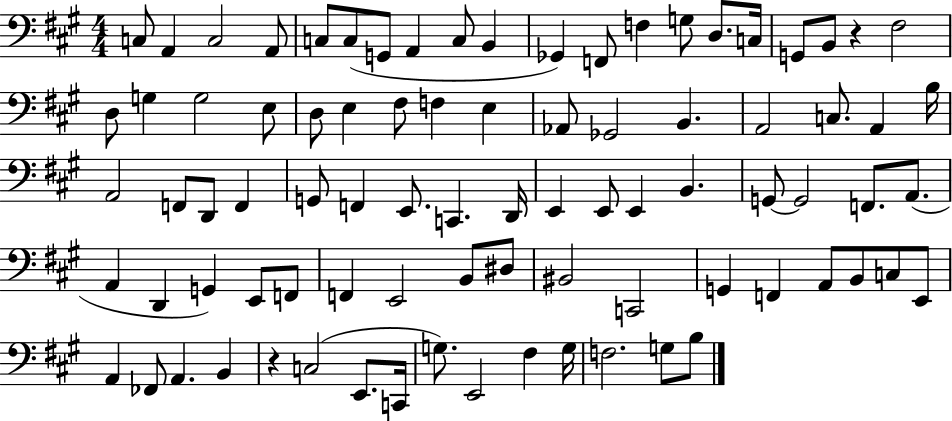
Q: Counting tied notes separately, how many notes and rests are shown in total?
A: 85